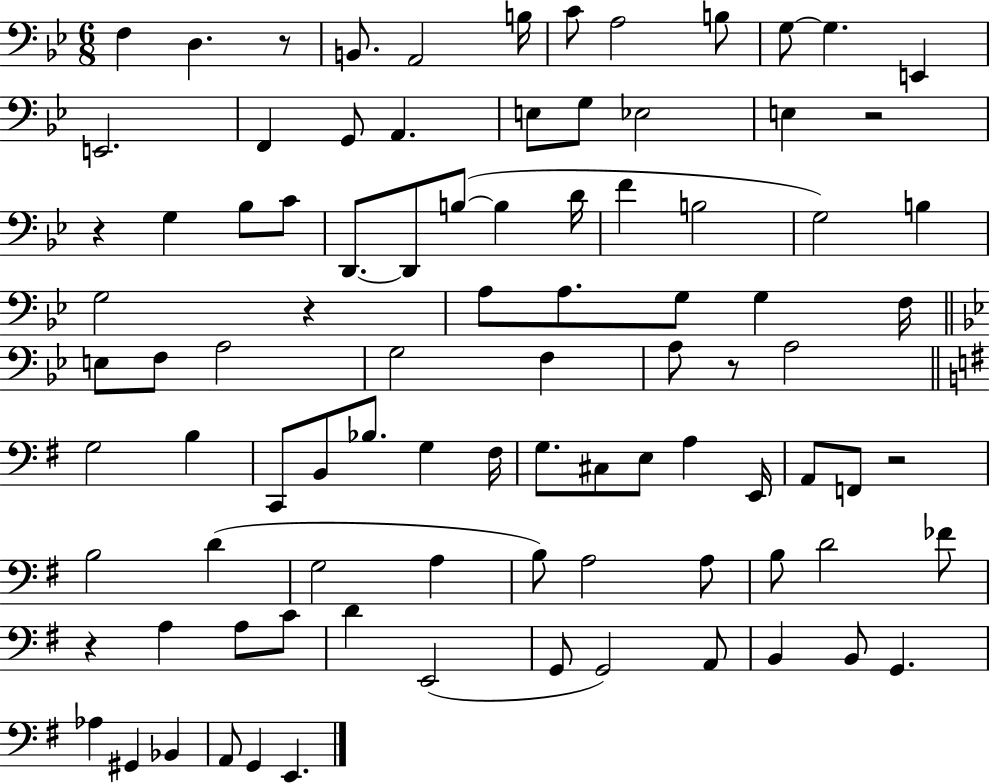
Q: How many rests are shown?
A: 7